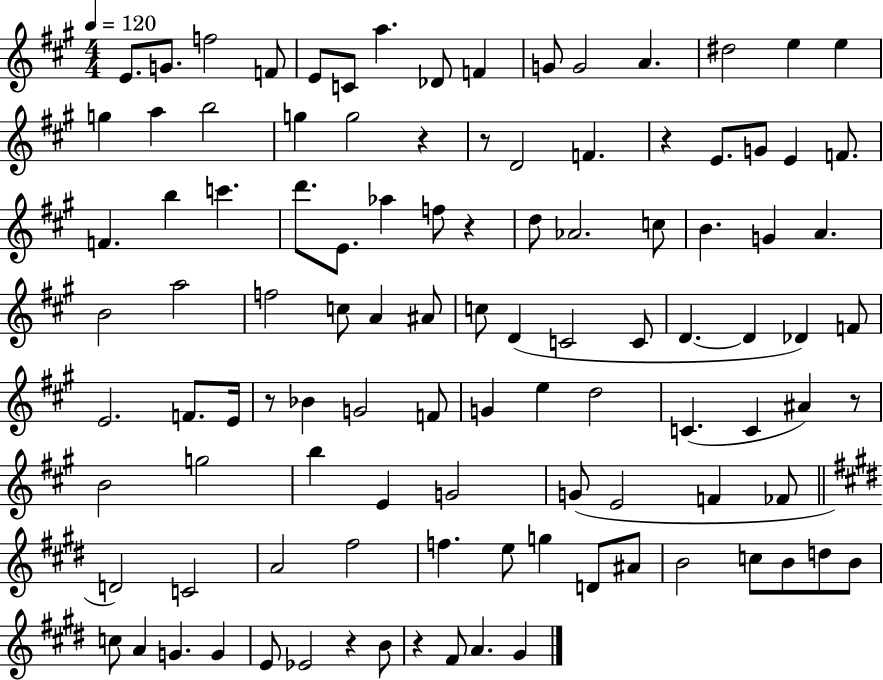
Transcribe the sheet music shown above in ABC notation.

X:1
T:
M:4/4
L:1/8
Q:1/4=120
K:A
E3/2 =G3/2 =f4 =F | E =C a3 _D =F2 | =G =G4 A3 | ^d4 e2 e2 |
=g2 a2 b4 | =g2 =g4 z2 | z D4 =F3 | z2 E3/2 =G E2 =F3/2 |
=F3 b2 =c'3 | d'3/2 E3/2 _a2 =f z2 | d _A6 =c | B3 =G2 A3 |
B4 a4 | =f4 =c A2 ^A | =c (D2 =C4 =C | D3- D2 _D2) =F |
E6 =F3/2 E/2 | z _B2 =G4 =F | =G2 e2 d4 | (=C3 =C2 ^A2) z |
B4 =g4 | b2 E2 =G4 | (=G E4 =F2 _F ||
K:E
=D4) =C4 | A4 f4 | =f3 e =g2 =D ^A | B4 =c B =d B |
=c A2 =G3 =G2 | E _E4 z2 B | z2 F A3 G2 |]